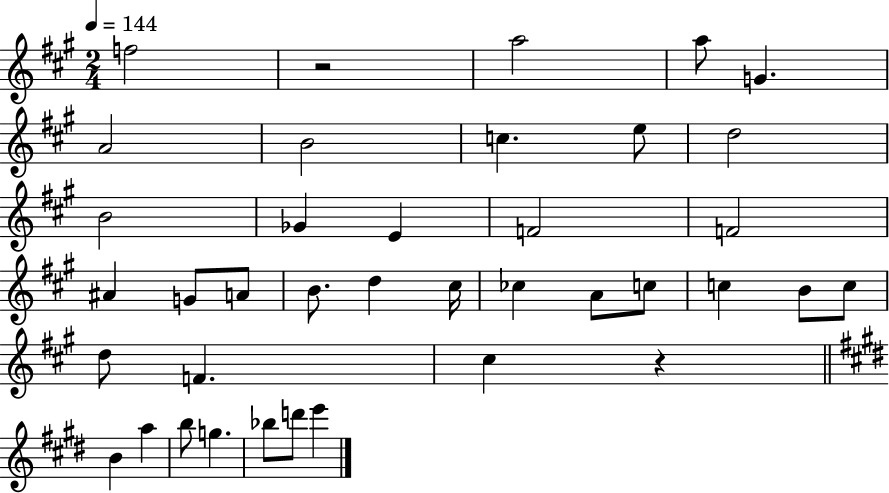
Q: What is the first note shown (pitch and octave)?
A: F5